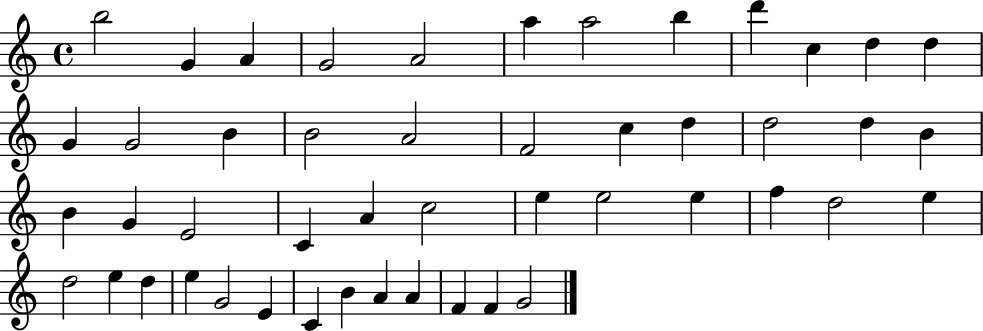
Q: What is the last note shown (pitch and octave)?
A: G4